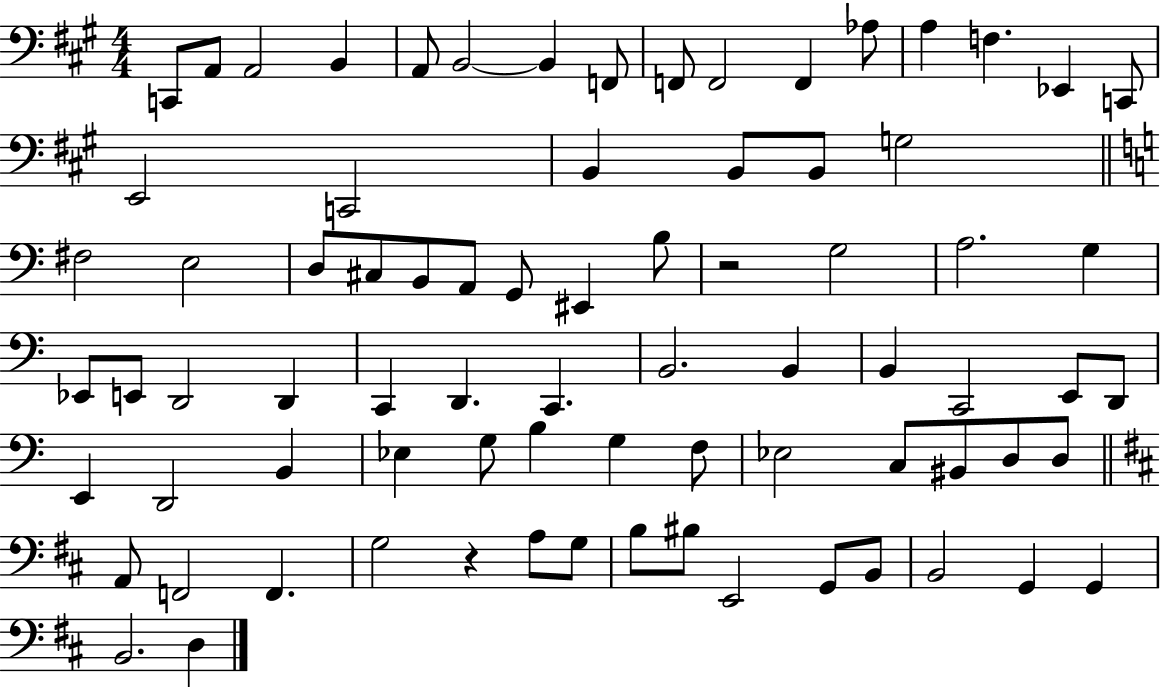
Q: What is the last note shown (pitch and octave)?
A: D3